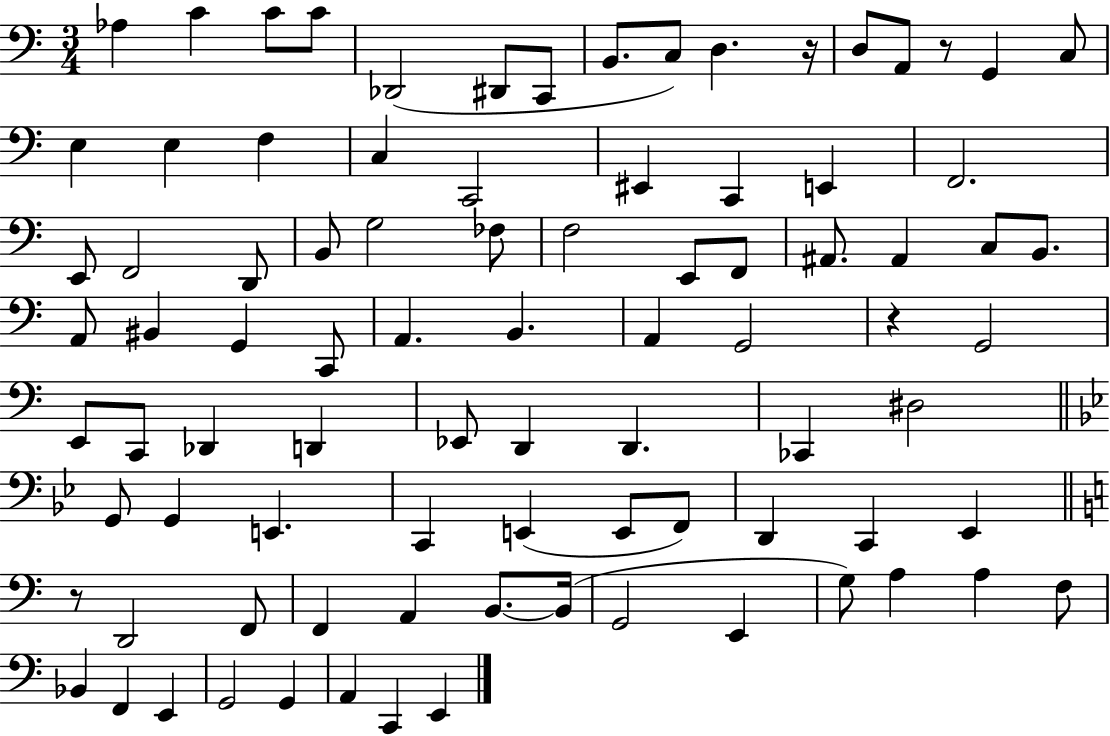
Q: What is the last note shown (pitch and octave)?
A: E2